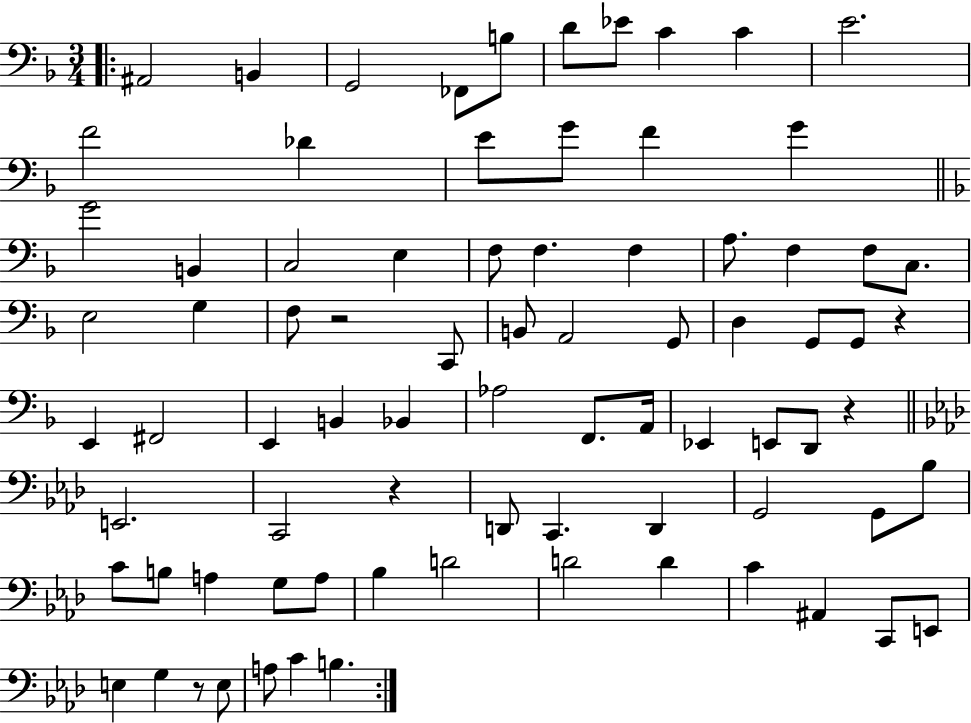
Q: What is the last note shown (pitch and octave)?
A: B3